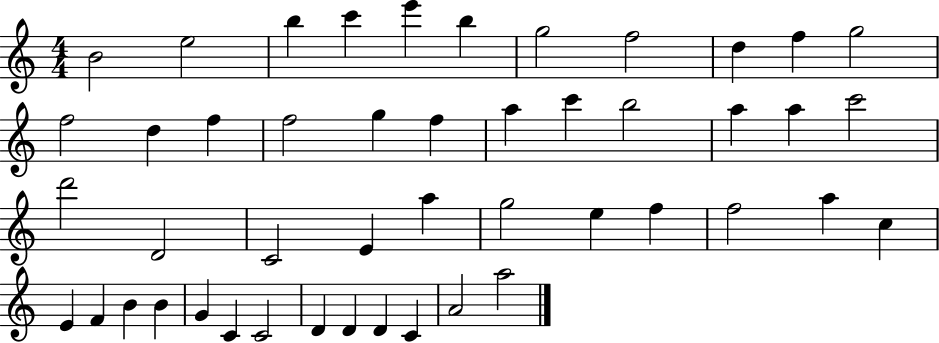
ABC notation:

X:1
T:
M:4/4
L:1/8
K:C
B4 e4 | b2 c'2 e'2 b2 | g4 f4 | d2 f2 g4 |
f4 d2 f2 | f4 g2 f2 | a2 c'2 b4 | a2 a2 c'4 |
d'4 D4 | C4 E2 a2 | g4 e2 f2 | f4 a2 c2 |
E2 F2 B2 B2 | G2 C2 C4 | D2 D2 D2 C2 | A4 a4 |]